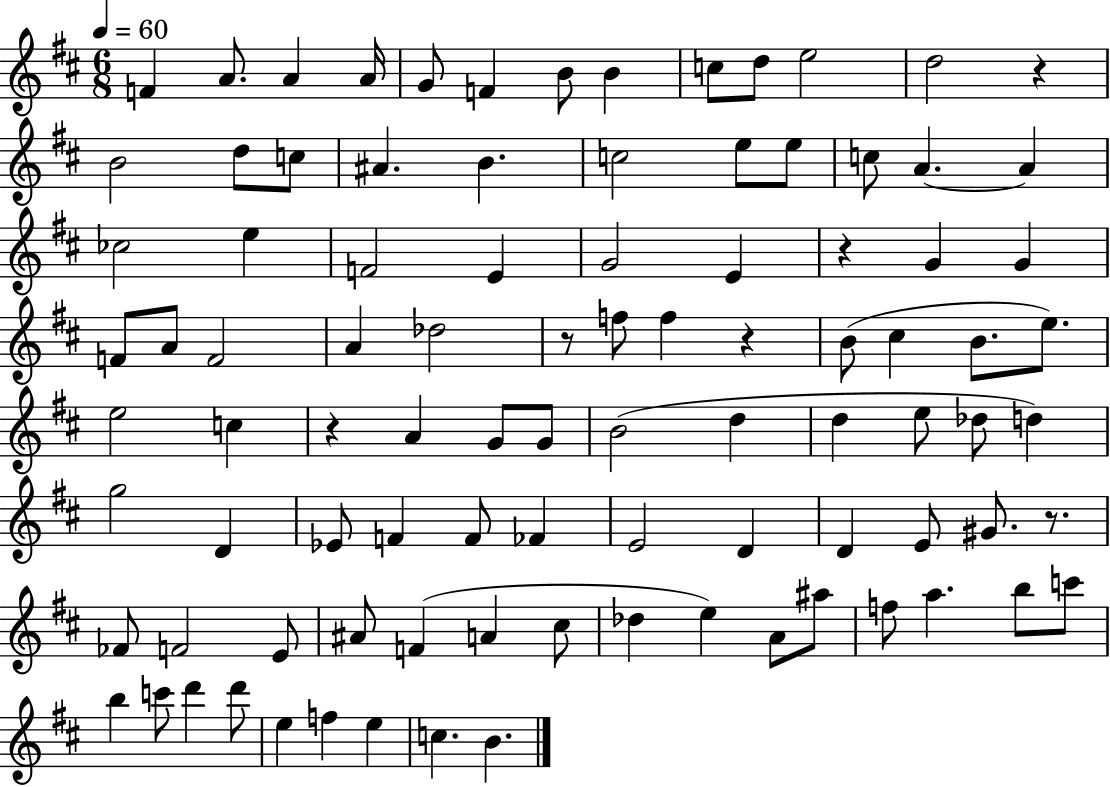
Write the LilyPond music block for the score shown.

{
  \clef treble
  \numericTimeSignature
  \time 6/8
  \key d \major
  \tempo 4 = 60
  f'4 a'8. a'4 a'16 | g'8 f'4 b'8 b'4 | c''8 d''8 e''2 | d''2 r4 | \break b'2 d''8 c''8 | ais'4. b'4. | c''2 e''8 e''8 | c''8 a'4.~ a'4 | \break ces''2 e''4 | f'2 e'4 | g'2 e'4 | r4 g'4 g'4 | \break f'8 a'8 f'2 | a'4 des''2 | r8 f''8 f''4 r4 | b'8( cis''4 b'8. e''8.) | \break e''2 c''4 | r4 a'4 g'8 g'8 | b'2( d''4 | d''4 e''8 des''8 d''4) | \break g''2 d'4 | ees'8 f'4 f'8 fes'4 | e'2 d'4 | d'4 e'8 gis'8. r8. | \break fes'8 f'2 e'8 | ais'8 f'4( a'4 cis''8 | des''4 e''4) a'8 ais''8 | f''8 a''4. b''8 c'''8 | \break b''4 c'''8 d'''4 d'''8 | e''4 f''4 e''4 | c''4. b'4. | \bar "|."
}